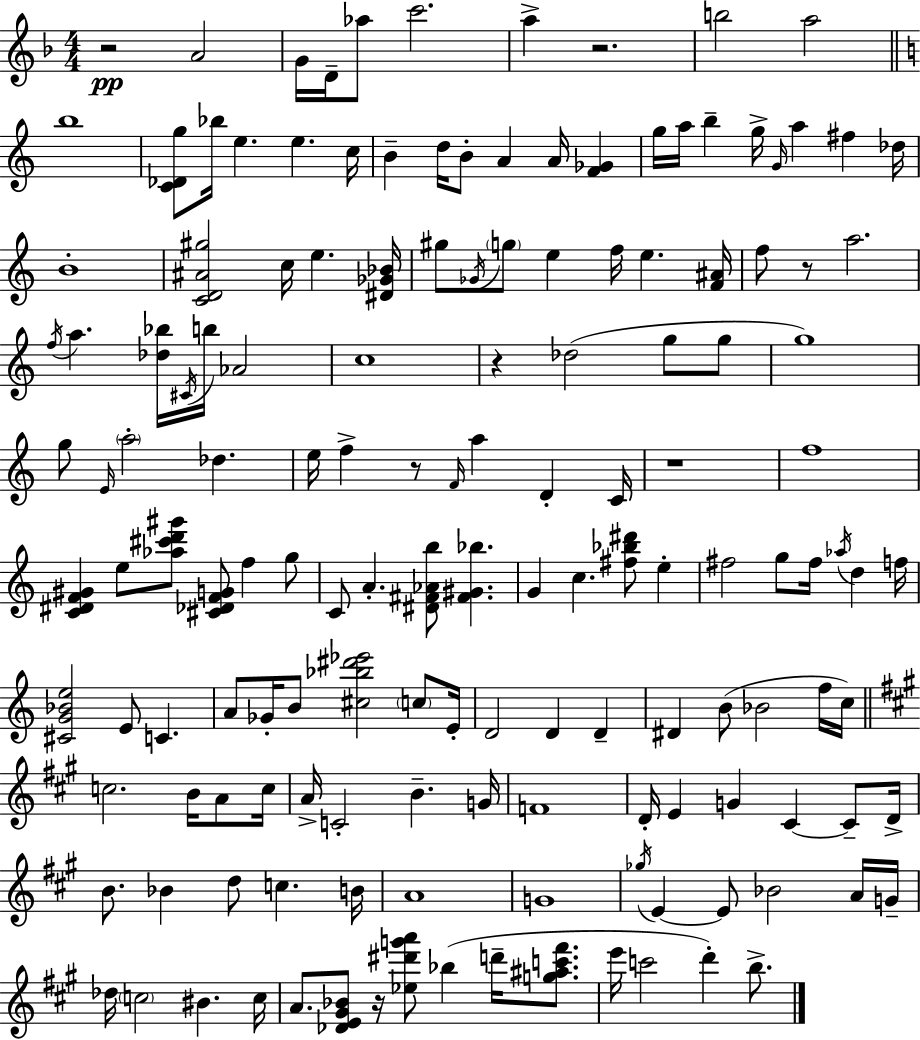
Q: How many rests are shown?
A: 7